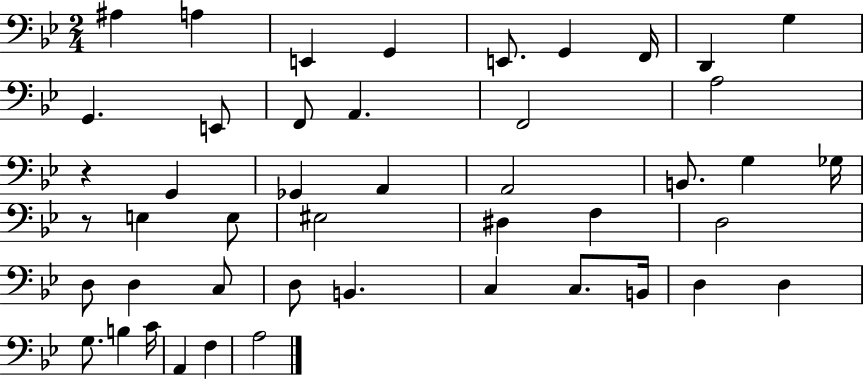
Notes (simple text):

A#3/q A3/q E2/q G2/q E2/e. G2/q F2/s D2/q G3/q G2/q. E2/e F2/e A2/q. F2/h A3/h R/q G2/q Gb2/q A2/q A2/h B2/e. G3/q Gb3/s R/e E3/q E3/e E#3/h D#3/q F3/q D3/h D3/e D3/q C3/e D3/e B2/q. C3/q C3/e. B2/s D3/q D3/q G3/e. B3/q C4/s A2/q F3/q A3/h